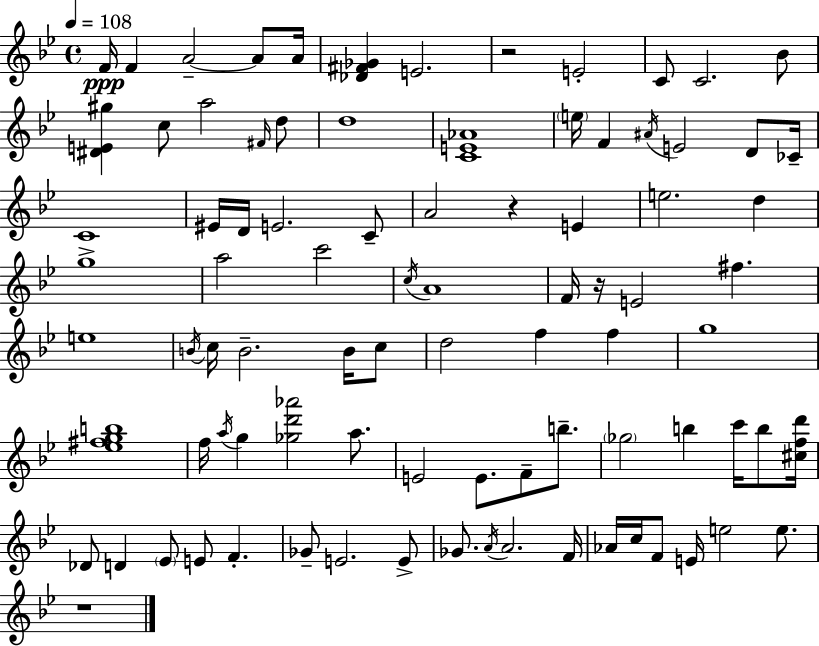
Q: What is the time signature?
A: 4/4